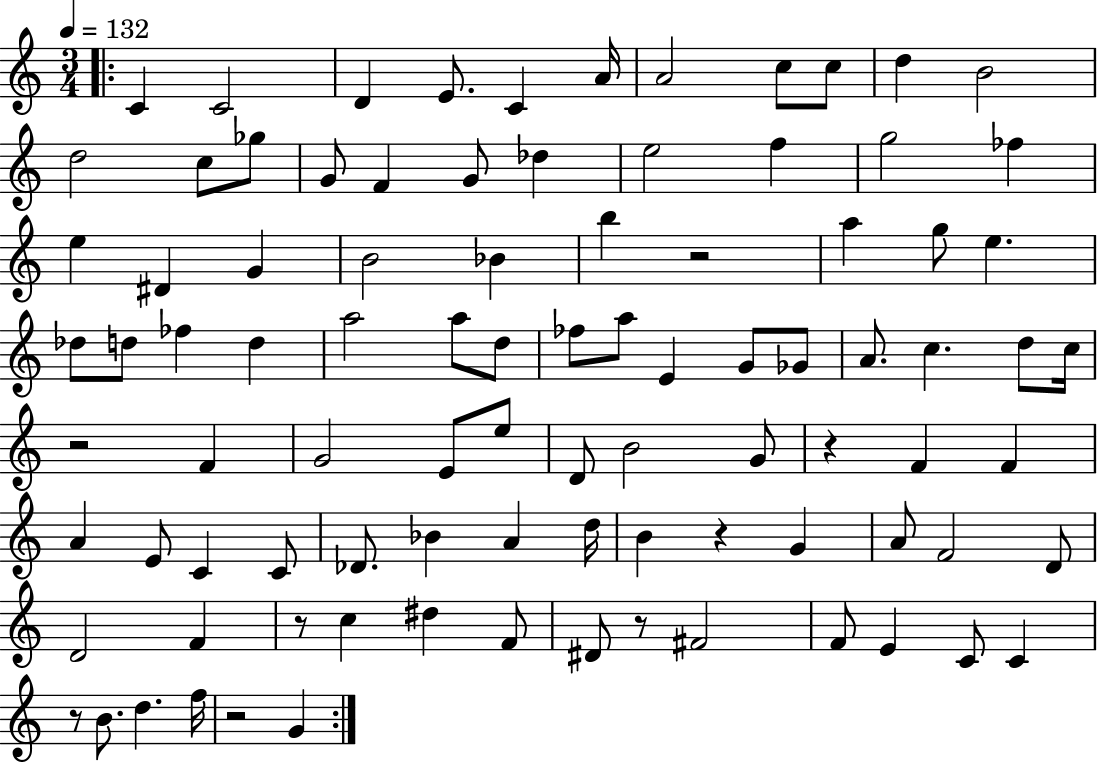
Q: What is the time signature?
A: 3/4